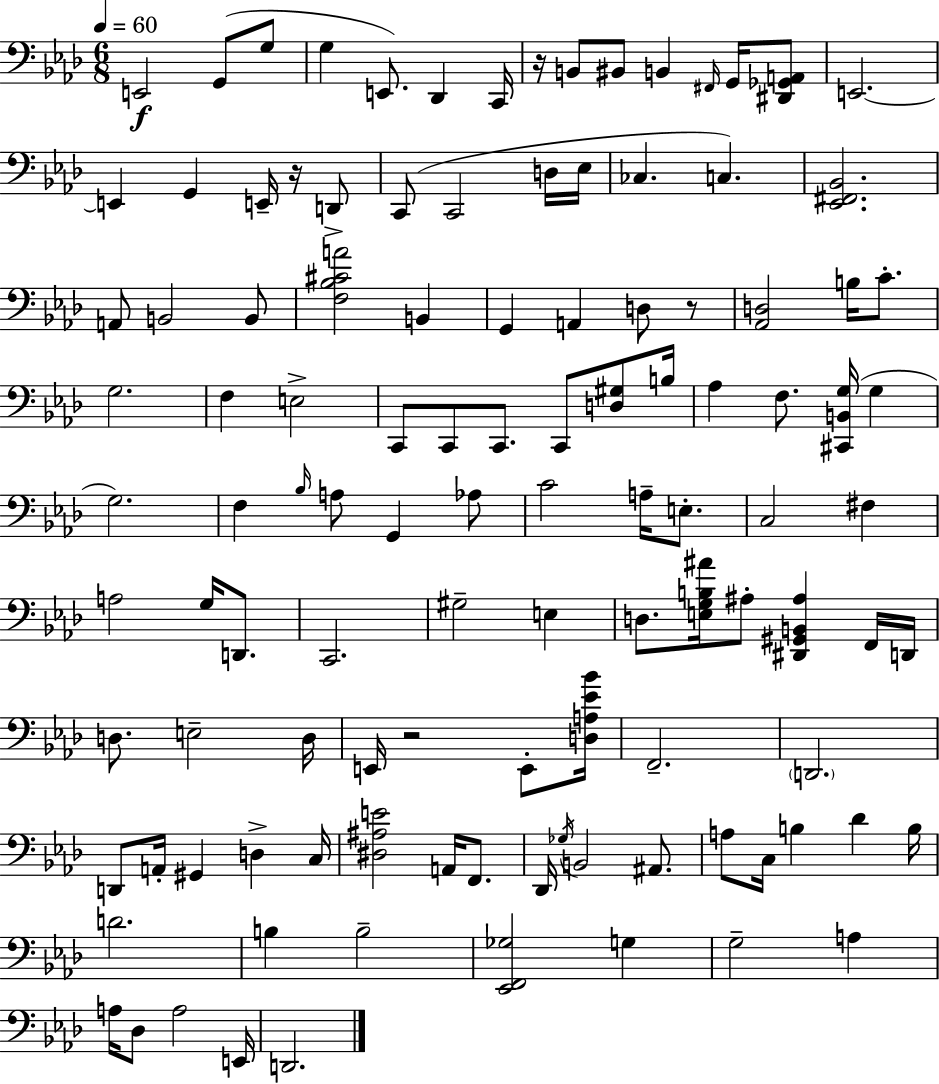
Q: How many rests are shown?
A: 4